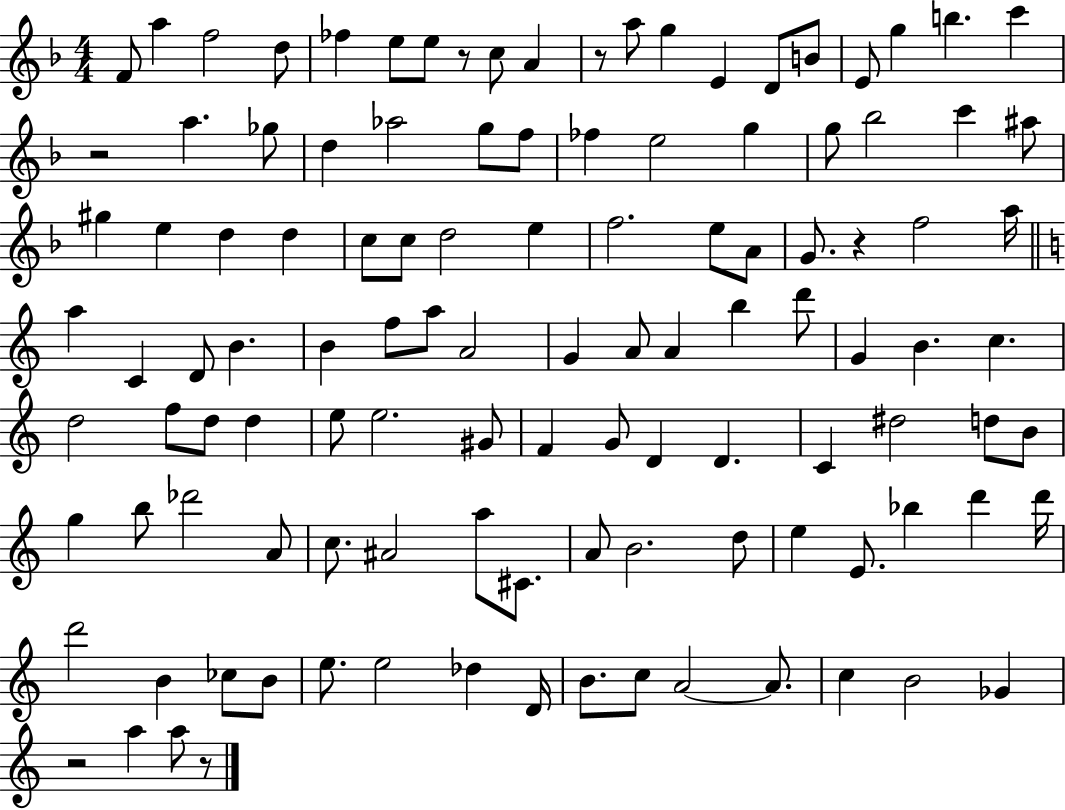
{
  \clef treble
  \numericTimeSignature
  \time 4/4
  \key f \major
  f'8 a''4 f''2 d''8 | fes''4 e''8 e''8 r8 c''8 a'4 | r8 a''8 g''4 e'4 d'8 b'8 | e'8 g''4 b''4. c'''4 | \break r2 a''4. ges''8 | d''4 aes''2 g''8 f''8 | fes''4 e''2 g''4 | g''8 bes''2 c'''4 ais''8 | \break gis''4 e''4 d''4 d''4 | c''8 c''8 d''2 e''4 | f''2. e''8 a'8 | g'8. r4 f''2 a''16 | \break \bar "||" \break \key c \major a''4 c'4 d'8 b'4. | b'4 f''8 a''8 a'2 | g'4 a'8 a'4 b''4 d'''8 | g'4 b'4. c''4. | \break d''2 f''8 d''8 d''4 | e''8 e''2. gis'8 | f'4 g'8 d'4 d'4. | c'4 dis''2 d''8 b'8 | \break g''4 b''8 des'''2 a'8 | c''8. ais'2 a''8 cis'8. | a'8 b'2. d''8 | e''4 e'8. bes''4 d'''4 d'''16 | \break d'''2 b'4 ces''8 b'8 | e''8. e''2 des''4 d'16 | b'8. c''8 a'2~ a'8. | c''4 b'2 ges'4 | \break r2 a''4 a''8 r8 | \bar "|."
}